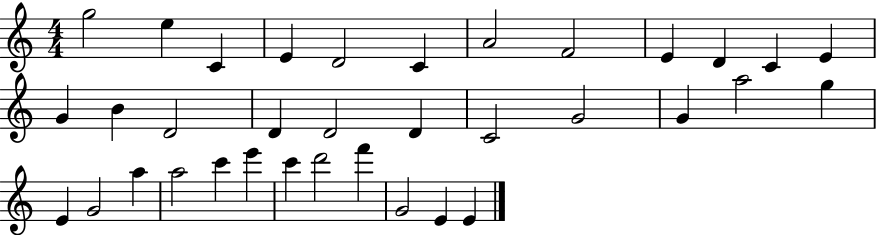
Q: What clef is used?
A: treble